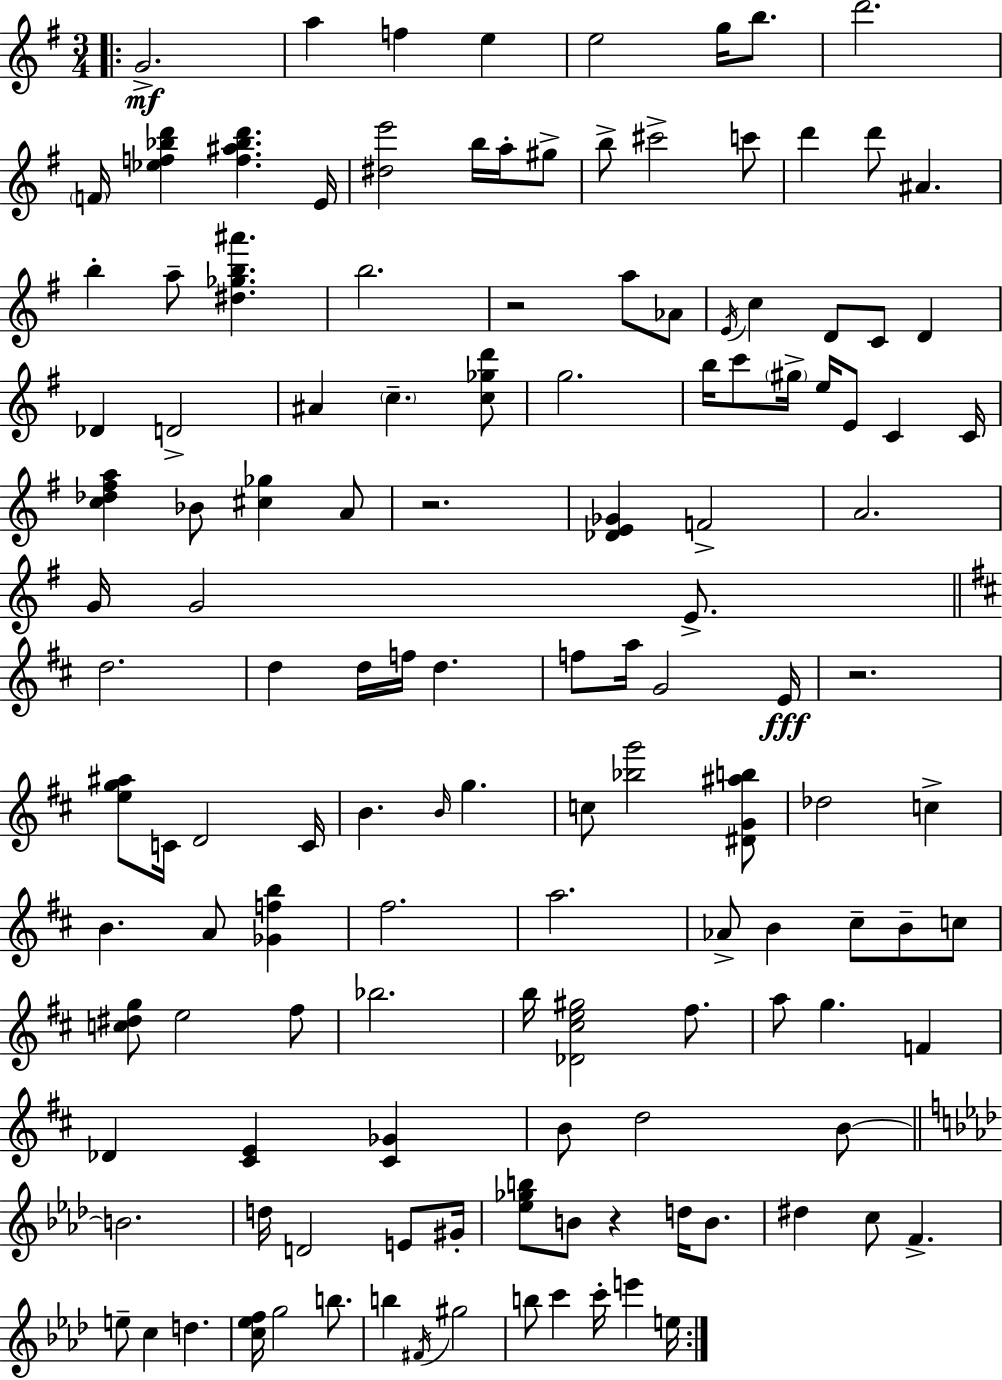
X:1
T:
M:3/4
L:1/8
K:G
|: !mf!!accent!G6 | a2 =f2 e2 | e4 g/2 b3/2 | d'6 |
=F/2 [_e=f_bd']2 [=f^a_bd']3 =E/2 | [^de']4 b/2 .a/2 !accent!^g | !accent!b !accent!^c'4 =c' | d'2 d' ^A3 |
.b2 !tenuto!a [^d_gb^a']3 | b6 | z4 a _A | {/E/2} c2 D C D2 |
_D2 !accent!=D4 | ^A2 !tenuto!c3 [c_gd'] | g6 | b/2 c' !accent!^g/2 e/2 E C2 C/2 |
[c_dfa]2 _B [^c_g]2 A | z6 | [_DE_G]2 !accent!=F4 | A6 |
G/2 G4 !accent!E3/2 ||
K:Bm
d6 | d2 d/2 =f/2 d3 | =f a/2 G4 !fff!E/2 | z6 |
[eg^a] =C/2 D4 =C/2 | B3 {B/2} g3 | =c [_bg']4 [^DG^a=b] | _d4 !accent!=c2 |
B3 A [_G=fb]2 | f6 | a6 | !accent!_A B2 !tenuto!c !tenuto!B =c |
[=c^dg] e4 f | _b6 | b/2 [_Dce^g]4 f3/2 | a g3 =F2 |
_D2 [CE]2 [C_G]2 | B d4 B- ||
K:Fm
=B6 | =d/2 =D4 =E .^G/2 | [e_g=b] =B z2 =d/2 =B3/2 | ^d2 c !accent!F3 |
!tenuto!=e c2 =d3 | [cef]/2 g4 =b3/2 | =b2 {/^F/2} ^g4 | =b c'2 .c'/2 =e'2 =e/2 :|